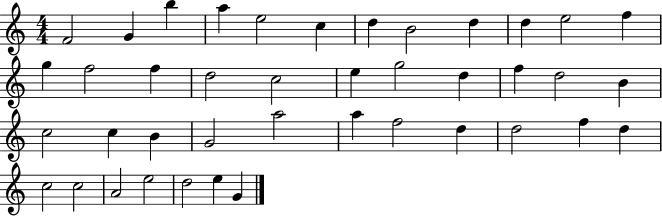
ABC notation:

X:1
T:
M:4/4
L:1/8
K:C
F4 G2 b2 | a2 e4 c2 | d2 B4 d2 | d2 e4 f2 |
g2 f4 f2 | d4 c4 | e2 g4 d2 | f2 d4 B2 |
c4 c2 B2 | G4 a4 | a2 f4 d2 | d4 f2 d2 |
c4 c4 | A4 e4 | d4 e2 G2 |]